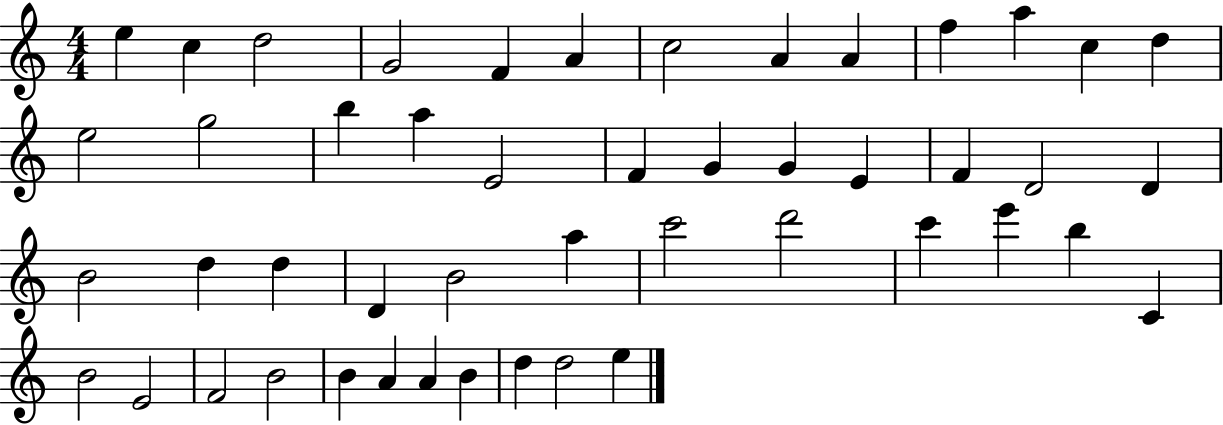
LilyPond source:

{
  \clef treble
  \numericTimeSignature
  \time 4/4
  \key c \major
  e''4 c''4 d''2 | g'2 f'4 a'4 | c''2 a'4 a'4 | f''4 a''4 c''4 d''4 | \break e''2 g''2 | b''4 a''4 e'2 | f'4 g'4 g'4 e'4 | f'4 d'2 d'4 | \break b'2 d''4 d''4 | d'4 b'2 a''4 | c'''2 d'''2 | c'''4 e'''4 b''4 c'4 | \break b'2 e'2 | f'2 b'2 | b'4 a'4 a'4 b'4 | d''4 d''2 e''4 | \break \bar "|."
}